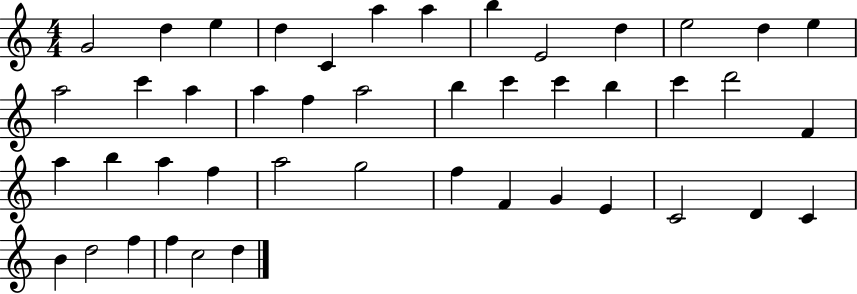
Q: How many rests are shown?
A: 0